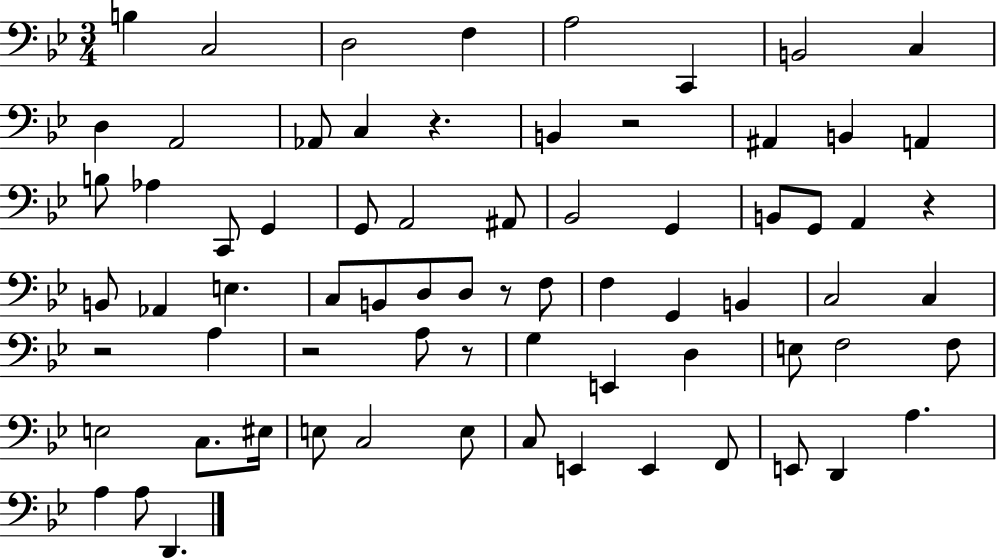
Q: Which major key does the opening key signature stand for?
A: Bb major